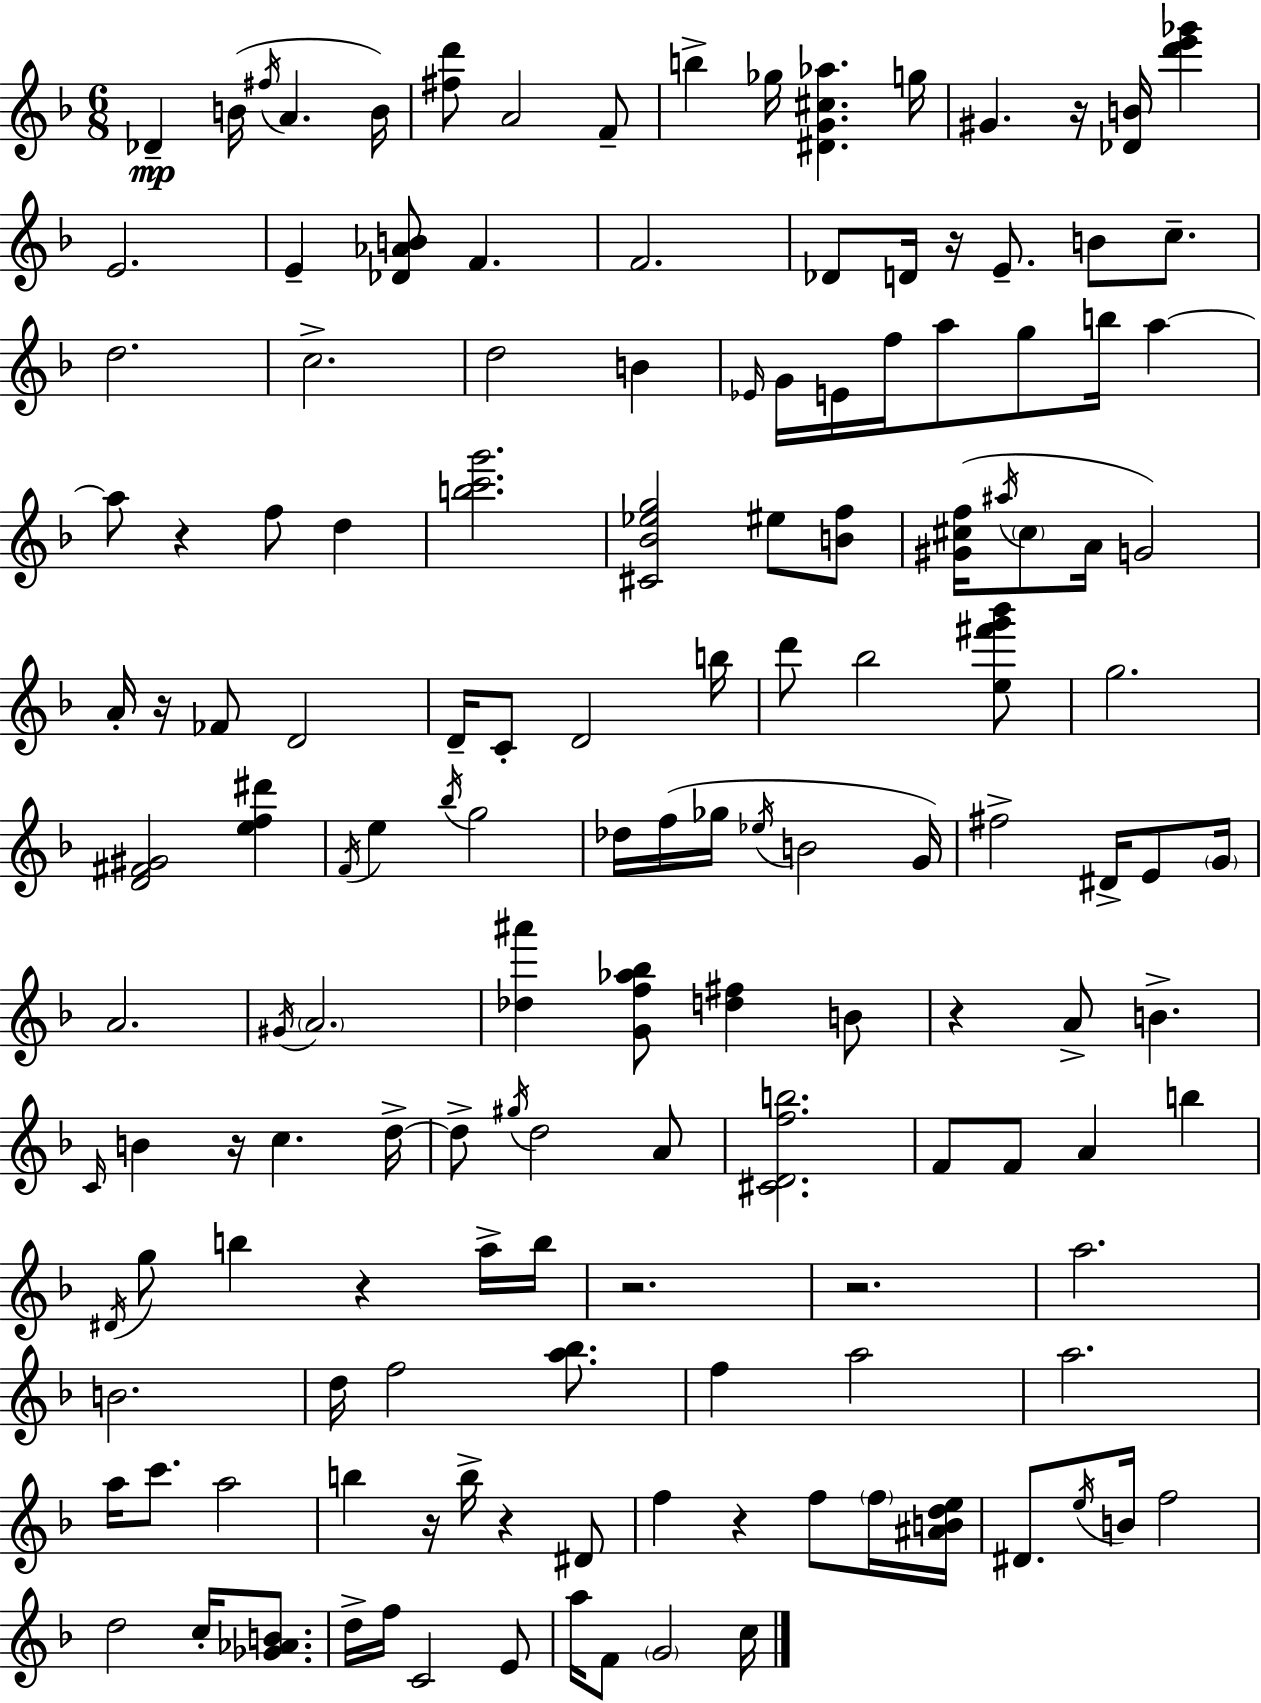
{
  \clef treble
  \numericTimeSignature
  \time 6/8
  \key f \major
  des'4--\mp b'16( \acciaccatura { fis''16 } a'4. b'16) | <fis'' d'''>8 a'2 f'8-- | b''4-> ges''16 <dis' g' cis'' aes''>4. g''16 | gis'4. r16 <des' b'>16 <d''' e''' ges'''>4 | \break e'2. | e'4-- <des' aes' b'>8 f'4. | f'2. | des'8 d'16 r16 e'8.-- b'8 c''8.-- | \break d''2. | c''2.-> | d''2 b'4 | \grace { ees'16 } g'16 e'16 f''16 a''8 g''8 b''16 a''4~ | \break a''8 r4 f''8 d''4 | <b'' c''' g'''>2. | <cis' bes' ees'' g''>2 eis''8 <b' f''>8 | <gis' cis'' f''>16( \acciaccatura { ais''16 } \parenthesize cis''8 a'16 g'2) | \break a'16-. r16 fes'8 d'2 | d'16-- c'8-. d'2 b''16 | d'''8 bes''2 <e'' fis''' g''' bes'''>8 | g''2. | \break <d' fis' gis'>2 <e'' f'' dis'''>4 | \acciaccatura { f'16 } e''4 \acciaccatura { bes''16 } g''2 | des''16 f''16( ges''16 \acciaccatura { ees''16 } b'2 g'16) | fis''2-> dis'16-> e'8 \parenthesize g'16 | \break a'2. | \acciaccatura { gis'16 } \parenthesize a'2. | <des'' ais'''>4 <g' f'' aes'' bes''>8 <d'' fis''>4 b'8 | r4 a'8-> b'4.-> | \break \grace { c'16 } b'4 r16 c''4. d''16->~ | d''8-> \acciaccatura { gis''16 } d''2 a'8 | <cis' d' f'' b''>2. | f'8 f'8 a'4 b''4 | \break \acciaccatura { dis'16 } g''8 b''4 r4 a''16-> b''16 | r2. | r2. | a''2. | \break b'2. | d''16 f''2 <a'' bes''>8. | f''4 a''2 | a''2. | \break a''16 c'''8. a''2 | b''4 r16 b''16-> r4 dis'8 | f''4 r4 f''8 \parenthesize f''16 <ais' b' d'' e''>16 | dis'8. \acciaccatura { e''16 } b'16 f''2 | \break d''2 c''16-. <ges' aes' b'>8. | d''16-> f''16 c'2 e'8 | a''16 f'8 \parenthesize g'2 c''16 | \bar "|."
}